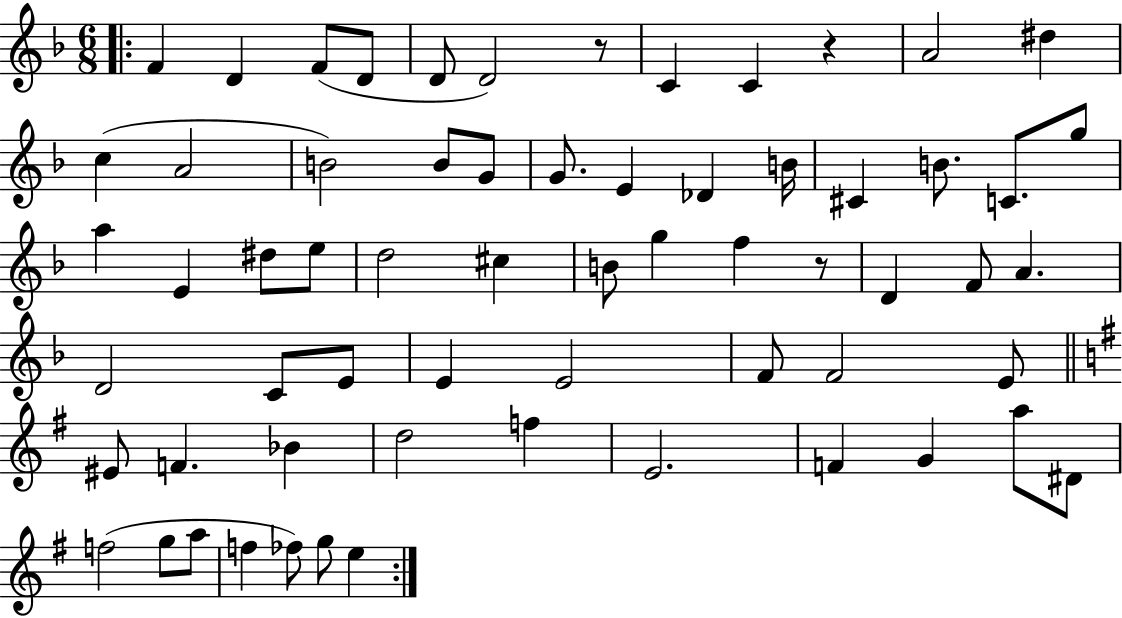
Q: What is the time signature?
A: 6/8